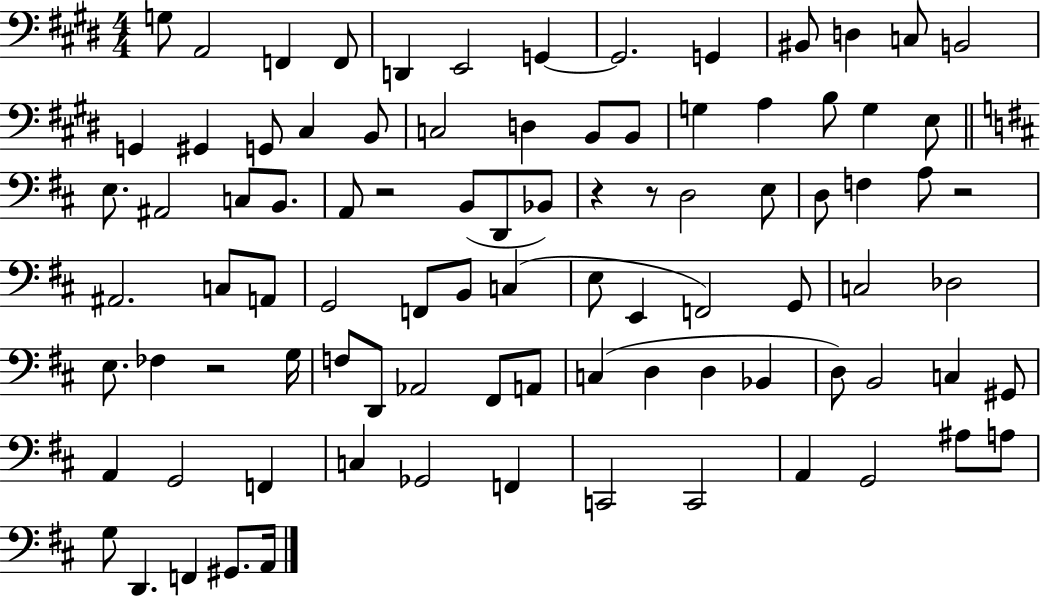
{
  \clef bass
  \numericTimeSignature
  \time 4/4
  \key e \major
  g8 a,2 f,4 f,8 | d,4 e,2 g,4~ | g,2. g,4 | bis,8 d4 c8 b,2 | \break g,4 gis,4 g,8 cis4 b,8 | c2 d4 b,8 b,8 | g4 a4 b8 g4 e8 | \bar "||" \break \key d \major e8. ais,2 c8 b,8. | a,8 r2 b,8( d,8 bes,8) | r4 r8 d2 e8 | d8 f4 a8 r2 | \break ais,2. c8 a,8 | g,2 f,8 b,8 c4( | e8 e,4 f,2) g,8 | c2 des2 | \break e8. fes4 r2 g16 | f8 d,8 aes,2 fis,8 a,8 | c4( d4 d4 bes,4 | d8) b,2 c4 gis,8 | \break a,4 g,2 f,4 | c4 ges,2 f,4 | c,2 c,2 | a,4 g,2 ais8 a8 | \break g8 d,4. f,4 gis,8. a,16 | \bar "|."
}